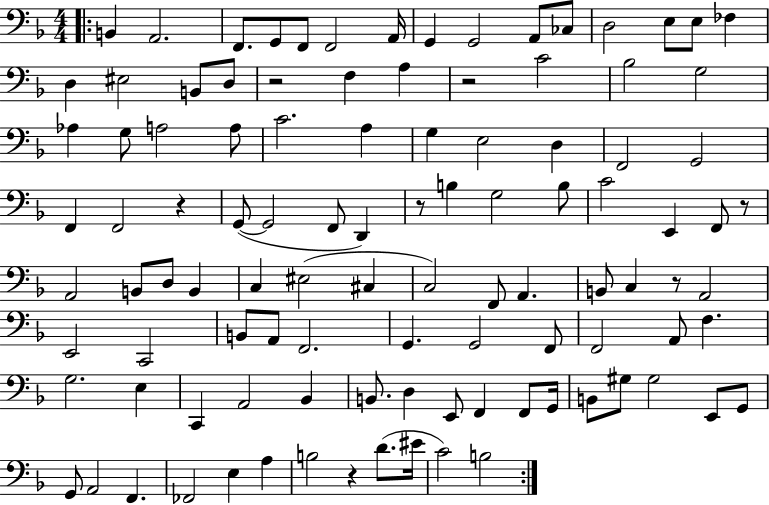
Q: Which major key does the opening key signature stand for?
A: F major